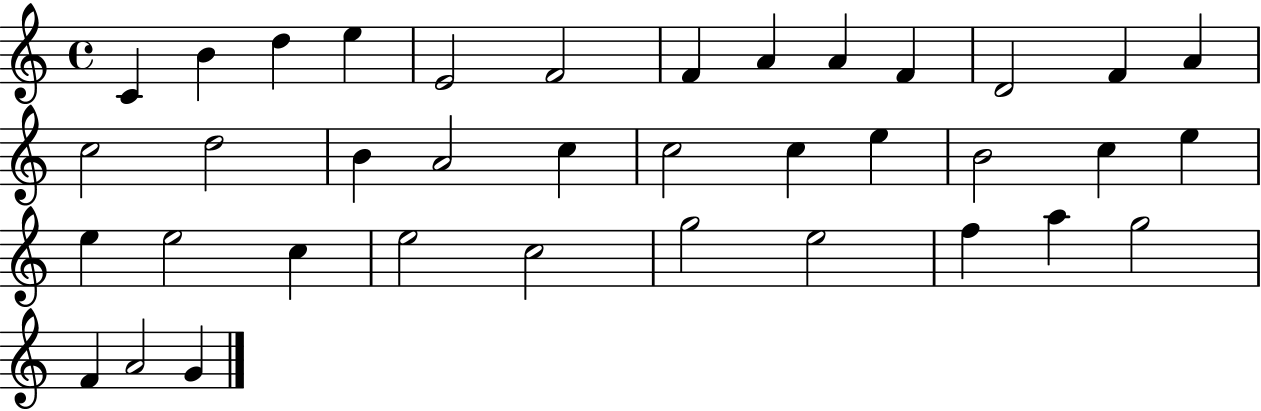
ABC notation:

X:1
T:
M:C
L:1/8
K:C
C2 B2 d2 e2 | E4 F4 | F2 A2 A2 F2 | D4 F2 A2 |
c4 d4 | B2 A4 c2 | c4 c2 e2 | B4 c2 e2 |
e2 e4 c2 | e4 c4 | g4 e4 | f2 a2 g4 |
F2 A4 G2 |]